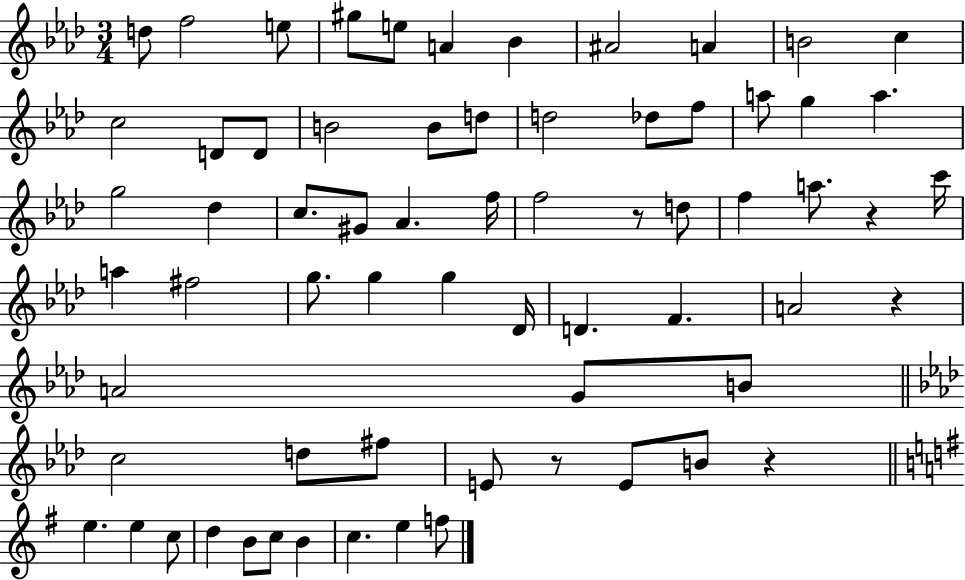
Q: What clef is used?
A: treble